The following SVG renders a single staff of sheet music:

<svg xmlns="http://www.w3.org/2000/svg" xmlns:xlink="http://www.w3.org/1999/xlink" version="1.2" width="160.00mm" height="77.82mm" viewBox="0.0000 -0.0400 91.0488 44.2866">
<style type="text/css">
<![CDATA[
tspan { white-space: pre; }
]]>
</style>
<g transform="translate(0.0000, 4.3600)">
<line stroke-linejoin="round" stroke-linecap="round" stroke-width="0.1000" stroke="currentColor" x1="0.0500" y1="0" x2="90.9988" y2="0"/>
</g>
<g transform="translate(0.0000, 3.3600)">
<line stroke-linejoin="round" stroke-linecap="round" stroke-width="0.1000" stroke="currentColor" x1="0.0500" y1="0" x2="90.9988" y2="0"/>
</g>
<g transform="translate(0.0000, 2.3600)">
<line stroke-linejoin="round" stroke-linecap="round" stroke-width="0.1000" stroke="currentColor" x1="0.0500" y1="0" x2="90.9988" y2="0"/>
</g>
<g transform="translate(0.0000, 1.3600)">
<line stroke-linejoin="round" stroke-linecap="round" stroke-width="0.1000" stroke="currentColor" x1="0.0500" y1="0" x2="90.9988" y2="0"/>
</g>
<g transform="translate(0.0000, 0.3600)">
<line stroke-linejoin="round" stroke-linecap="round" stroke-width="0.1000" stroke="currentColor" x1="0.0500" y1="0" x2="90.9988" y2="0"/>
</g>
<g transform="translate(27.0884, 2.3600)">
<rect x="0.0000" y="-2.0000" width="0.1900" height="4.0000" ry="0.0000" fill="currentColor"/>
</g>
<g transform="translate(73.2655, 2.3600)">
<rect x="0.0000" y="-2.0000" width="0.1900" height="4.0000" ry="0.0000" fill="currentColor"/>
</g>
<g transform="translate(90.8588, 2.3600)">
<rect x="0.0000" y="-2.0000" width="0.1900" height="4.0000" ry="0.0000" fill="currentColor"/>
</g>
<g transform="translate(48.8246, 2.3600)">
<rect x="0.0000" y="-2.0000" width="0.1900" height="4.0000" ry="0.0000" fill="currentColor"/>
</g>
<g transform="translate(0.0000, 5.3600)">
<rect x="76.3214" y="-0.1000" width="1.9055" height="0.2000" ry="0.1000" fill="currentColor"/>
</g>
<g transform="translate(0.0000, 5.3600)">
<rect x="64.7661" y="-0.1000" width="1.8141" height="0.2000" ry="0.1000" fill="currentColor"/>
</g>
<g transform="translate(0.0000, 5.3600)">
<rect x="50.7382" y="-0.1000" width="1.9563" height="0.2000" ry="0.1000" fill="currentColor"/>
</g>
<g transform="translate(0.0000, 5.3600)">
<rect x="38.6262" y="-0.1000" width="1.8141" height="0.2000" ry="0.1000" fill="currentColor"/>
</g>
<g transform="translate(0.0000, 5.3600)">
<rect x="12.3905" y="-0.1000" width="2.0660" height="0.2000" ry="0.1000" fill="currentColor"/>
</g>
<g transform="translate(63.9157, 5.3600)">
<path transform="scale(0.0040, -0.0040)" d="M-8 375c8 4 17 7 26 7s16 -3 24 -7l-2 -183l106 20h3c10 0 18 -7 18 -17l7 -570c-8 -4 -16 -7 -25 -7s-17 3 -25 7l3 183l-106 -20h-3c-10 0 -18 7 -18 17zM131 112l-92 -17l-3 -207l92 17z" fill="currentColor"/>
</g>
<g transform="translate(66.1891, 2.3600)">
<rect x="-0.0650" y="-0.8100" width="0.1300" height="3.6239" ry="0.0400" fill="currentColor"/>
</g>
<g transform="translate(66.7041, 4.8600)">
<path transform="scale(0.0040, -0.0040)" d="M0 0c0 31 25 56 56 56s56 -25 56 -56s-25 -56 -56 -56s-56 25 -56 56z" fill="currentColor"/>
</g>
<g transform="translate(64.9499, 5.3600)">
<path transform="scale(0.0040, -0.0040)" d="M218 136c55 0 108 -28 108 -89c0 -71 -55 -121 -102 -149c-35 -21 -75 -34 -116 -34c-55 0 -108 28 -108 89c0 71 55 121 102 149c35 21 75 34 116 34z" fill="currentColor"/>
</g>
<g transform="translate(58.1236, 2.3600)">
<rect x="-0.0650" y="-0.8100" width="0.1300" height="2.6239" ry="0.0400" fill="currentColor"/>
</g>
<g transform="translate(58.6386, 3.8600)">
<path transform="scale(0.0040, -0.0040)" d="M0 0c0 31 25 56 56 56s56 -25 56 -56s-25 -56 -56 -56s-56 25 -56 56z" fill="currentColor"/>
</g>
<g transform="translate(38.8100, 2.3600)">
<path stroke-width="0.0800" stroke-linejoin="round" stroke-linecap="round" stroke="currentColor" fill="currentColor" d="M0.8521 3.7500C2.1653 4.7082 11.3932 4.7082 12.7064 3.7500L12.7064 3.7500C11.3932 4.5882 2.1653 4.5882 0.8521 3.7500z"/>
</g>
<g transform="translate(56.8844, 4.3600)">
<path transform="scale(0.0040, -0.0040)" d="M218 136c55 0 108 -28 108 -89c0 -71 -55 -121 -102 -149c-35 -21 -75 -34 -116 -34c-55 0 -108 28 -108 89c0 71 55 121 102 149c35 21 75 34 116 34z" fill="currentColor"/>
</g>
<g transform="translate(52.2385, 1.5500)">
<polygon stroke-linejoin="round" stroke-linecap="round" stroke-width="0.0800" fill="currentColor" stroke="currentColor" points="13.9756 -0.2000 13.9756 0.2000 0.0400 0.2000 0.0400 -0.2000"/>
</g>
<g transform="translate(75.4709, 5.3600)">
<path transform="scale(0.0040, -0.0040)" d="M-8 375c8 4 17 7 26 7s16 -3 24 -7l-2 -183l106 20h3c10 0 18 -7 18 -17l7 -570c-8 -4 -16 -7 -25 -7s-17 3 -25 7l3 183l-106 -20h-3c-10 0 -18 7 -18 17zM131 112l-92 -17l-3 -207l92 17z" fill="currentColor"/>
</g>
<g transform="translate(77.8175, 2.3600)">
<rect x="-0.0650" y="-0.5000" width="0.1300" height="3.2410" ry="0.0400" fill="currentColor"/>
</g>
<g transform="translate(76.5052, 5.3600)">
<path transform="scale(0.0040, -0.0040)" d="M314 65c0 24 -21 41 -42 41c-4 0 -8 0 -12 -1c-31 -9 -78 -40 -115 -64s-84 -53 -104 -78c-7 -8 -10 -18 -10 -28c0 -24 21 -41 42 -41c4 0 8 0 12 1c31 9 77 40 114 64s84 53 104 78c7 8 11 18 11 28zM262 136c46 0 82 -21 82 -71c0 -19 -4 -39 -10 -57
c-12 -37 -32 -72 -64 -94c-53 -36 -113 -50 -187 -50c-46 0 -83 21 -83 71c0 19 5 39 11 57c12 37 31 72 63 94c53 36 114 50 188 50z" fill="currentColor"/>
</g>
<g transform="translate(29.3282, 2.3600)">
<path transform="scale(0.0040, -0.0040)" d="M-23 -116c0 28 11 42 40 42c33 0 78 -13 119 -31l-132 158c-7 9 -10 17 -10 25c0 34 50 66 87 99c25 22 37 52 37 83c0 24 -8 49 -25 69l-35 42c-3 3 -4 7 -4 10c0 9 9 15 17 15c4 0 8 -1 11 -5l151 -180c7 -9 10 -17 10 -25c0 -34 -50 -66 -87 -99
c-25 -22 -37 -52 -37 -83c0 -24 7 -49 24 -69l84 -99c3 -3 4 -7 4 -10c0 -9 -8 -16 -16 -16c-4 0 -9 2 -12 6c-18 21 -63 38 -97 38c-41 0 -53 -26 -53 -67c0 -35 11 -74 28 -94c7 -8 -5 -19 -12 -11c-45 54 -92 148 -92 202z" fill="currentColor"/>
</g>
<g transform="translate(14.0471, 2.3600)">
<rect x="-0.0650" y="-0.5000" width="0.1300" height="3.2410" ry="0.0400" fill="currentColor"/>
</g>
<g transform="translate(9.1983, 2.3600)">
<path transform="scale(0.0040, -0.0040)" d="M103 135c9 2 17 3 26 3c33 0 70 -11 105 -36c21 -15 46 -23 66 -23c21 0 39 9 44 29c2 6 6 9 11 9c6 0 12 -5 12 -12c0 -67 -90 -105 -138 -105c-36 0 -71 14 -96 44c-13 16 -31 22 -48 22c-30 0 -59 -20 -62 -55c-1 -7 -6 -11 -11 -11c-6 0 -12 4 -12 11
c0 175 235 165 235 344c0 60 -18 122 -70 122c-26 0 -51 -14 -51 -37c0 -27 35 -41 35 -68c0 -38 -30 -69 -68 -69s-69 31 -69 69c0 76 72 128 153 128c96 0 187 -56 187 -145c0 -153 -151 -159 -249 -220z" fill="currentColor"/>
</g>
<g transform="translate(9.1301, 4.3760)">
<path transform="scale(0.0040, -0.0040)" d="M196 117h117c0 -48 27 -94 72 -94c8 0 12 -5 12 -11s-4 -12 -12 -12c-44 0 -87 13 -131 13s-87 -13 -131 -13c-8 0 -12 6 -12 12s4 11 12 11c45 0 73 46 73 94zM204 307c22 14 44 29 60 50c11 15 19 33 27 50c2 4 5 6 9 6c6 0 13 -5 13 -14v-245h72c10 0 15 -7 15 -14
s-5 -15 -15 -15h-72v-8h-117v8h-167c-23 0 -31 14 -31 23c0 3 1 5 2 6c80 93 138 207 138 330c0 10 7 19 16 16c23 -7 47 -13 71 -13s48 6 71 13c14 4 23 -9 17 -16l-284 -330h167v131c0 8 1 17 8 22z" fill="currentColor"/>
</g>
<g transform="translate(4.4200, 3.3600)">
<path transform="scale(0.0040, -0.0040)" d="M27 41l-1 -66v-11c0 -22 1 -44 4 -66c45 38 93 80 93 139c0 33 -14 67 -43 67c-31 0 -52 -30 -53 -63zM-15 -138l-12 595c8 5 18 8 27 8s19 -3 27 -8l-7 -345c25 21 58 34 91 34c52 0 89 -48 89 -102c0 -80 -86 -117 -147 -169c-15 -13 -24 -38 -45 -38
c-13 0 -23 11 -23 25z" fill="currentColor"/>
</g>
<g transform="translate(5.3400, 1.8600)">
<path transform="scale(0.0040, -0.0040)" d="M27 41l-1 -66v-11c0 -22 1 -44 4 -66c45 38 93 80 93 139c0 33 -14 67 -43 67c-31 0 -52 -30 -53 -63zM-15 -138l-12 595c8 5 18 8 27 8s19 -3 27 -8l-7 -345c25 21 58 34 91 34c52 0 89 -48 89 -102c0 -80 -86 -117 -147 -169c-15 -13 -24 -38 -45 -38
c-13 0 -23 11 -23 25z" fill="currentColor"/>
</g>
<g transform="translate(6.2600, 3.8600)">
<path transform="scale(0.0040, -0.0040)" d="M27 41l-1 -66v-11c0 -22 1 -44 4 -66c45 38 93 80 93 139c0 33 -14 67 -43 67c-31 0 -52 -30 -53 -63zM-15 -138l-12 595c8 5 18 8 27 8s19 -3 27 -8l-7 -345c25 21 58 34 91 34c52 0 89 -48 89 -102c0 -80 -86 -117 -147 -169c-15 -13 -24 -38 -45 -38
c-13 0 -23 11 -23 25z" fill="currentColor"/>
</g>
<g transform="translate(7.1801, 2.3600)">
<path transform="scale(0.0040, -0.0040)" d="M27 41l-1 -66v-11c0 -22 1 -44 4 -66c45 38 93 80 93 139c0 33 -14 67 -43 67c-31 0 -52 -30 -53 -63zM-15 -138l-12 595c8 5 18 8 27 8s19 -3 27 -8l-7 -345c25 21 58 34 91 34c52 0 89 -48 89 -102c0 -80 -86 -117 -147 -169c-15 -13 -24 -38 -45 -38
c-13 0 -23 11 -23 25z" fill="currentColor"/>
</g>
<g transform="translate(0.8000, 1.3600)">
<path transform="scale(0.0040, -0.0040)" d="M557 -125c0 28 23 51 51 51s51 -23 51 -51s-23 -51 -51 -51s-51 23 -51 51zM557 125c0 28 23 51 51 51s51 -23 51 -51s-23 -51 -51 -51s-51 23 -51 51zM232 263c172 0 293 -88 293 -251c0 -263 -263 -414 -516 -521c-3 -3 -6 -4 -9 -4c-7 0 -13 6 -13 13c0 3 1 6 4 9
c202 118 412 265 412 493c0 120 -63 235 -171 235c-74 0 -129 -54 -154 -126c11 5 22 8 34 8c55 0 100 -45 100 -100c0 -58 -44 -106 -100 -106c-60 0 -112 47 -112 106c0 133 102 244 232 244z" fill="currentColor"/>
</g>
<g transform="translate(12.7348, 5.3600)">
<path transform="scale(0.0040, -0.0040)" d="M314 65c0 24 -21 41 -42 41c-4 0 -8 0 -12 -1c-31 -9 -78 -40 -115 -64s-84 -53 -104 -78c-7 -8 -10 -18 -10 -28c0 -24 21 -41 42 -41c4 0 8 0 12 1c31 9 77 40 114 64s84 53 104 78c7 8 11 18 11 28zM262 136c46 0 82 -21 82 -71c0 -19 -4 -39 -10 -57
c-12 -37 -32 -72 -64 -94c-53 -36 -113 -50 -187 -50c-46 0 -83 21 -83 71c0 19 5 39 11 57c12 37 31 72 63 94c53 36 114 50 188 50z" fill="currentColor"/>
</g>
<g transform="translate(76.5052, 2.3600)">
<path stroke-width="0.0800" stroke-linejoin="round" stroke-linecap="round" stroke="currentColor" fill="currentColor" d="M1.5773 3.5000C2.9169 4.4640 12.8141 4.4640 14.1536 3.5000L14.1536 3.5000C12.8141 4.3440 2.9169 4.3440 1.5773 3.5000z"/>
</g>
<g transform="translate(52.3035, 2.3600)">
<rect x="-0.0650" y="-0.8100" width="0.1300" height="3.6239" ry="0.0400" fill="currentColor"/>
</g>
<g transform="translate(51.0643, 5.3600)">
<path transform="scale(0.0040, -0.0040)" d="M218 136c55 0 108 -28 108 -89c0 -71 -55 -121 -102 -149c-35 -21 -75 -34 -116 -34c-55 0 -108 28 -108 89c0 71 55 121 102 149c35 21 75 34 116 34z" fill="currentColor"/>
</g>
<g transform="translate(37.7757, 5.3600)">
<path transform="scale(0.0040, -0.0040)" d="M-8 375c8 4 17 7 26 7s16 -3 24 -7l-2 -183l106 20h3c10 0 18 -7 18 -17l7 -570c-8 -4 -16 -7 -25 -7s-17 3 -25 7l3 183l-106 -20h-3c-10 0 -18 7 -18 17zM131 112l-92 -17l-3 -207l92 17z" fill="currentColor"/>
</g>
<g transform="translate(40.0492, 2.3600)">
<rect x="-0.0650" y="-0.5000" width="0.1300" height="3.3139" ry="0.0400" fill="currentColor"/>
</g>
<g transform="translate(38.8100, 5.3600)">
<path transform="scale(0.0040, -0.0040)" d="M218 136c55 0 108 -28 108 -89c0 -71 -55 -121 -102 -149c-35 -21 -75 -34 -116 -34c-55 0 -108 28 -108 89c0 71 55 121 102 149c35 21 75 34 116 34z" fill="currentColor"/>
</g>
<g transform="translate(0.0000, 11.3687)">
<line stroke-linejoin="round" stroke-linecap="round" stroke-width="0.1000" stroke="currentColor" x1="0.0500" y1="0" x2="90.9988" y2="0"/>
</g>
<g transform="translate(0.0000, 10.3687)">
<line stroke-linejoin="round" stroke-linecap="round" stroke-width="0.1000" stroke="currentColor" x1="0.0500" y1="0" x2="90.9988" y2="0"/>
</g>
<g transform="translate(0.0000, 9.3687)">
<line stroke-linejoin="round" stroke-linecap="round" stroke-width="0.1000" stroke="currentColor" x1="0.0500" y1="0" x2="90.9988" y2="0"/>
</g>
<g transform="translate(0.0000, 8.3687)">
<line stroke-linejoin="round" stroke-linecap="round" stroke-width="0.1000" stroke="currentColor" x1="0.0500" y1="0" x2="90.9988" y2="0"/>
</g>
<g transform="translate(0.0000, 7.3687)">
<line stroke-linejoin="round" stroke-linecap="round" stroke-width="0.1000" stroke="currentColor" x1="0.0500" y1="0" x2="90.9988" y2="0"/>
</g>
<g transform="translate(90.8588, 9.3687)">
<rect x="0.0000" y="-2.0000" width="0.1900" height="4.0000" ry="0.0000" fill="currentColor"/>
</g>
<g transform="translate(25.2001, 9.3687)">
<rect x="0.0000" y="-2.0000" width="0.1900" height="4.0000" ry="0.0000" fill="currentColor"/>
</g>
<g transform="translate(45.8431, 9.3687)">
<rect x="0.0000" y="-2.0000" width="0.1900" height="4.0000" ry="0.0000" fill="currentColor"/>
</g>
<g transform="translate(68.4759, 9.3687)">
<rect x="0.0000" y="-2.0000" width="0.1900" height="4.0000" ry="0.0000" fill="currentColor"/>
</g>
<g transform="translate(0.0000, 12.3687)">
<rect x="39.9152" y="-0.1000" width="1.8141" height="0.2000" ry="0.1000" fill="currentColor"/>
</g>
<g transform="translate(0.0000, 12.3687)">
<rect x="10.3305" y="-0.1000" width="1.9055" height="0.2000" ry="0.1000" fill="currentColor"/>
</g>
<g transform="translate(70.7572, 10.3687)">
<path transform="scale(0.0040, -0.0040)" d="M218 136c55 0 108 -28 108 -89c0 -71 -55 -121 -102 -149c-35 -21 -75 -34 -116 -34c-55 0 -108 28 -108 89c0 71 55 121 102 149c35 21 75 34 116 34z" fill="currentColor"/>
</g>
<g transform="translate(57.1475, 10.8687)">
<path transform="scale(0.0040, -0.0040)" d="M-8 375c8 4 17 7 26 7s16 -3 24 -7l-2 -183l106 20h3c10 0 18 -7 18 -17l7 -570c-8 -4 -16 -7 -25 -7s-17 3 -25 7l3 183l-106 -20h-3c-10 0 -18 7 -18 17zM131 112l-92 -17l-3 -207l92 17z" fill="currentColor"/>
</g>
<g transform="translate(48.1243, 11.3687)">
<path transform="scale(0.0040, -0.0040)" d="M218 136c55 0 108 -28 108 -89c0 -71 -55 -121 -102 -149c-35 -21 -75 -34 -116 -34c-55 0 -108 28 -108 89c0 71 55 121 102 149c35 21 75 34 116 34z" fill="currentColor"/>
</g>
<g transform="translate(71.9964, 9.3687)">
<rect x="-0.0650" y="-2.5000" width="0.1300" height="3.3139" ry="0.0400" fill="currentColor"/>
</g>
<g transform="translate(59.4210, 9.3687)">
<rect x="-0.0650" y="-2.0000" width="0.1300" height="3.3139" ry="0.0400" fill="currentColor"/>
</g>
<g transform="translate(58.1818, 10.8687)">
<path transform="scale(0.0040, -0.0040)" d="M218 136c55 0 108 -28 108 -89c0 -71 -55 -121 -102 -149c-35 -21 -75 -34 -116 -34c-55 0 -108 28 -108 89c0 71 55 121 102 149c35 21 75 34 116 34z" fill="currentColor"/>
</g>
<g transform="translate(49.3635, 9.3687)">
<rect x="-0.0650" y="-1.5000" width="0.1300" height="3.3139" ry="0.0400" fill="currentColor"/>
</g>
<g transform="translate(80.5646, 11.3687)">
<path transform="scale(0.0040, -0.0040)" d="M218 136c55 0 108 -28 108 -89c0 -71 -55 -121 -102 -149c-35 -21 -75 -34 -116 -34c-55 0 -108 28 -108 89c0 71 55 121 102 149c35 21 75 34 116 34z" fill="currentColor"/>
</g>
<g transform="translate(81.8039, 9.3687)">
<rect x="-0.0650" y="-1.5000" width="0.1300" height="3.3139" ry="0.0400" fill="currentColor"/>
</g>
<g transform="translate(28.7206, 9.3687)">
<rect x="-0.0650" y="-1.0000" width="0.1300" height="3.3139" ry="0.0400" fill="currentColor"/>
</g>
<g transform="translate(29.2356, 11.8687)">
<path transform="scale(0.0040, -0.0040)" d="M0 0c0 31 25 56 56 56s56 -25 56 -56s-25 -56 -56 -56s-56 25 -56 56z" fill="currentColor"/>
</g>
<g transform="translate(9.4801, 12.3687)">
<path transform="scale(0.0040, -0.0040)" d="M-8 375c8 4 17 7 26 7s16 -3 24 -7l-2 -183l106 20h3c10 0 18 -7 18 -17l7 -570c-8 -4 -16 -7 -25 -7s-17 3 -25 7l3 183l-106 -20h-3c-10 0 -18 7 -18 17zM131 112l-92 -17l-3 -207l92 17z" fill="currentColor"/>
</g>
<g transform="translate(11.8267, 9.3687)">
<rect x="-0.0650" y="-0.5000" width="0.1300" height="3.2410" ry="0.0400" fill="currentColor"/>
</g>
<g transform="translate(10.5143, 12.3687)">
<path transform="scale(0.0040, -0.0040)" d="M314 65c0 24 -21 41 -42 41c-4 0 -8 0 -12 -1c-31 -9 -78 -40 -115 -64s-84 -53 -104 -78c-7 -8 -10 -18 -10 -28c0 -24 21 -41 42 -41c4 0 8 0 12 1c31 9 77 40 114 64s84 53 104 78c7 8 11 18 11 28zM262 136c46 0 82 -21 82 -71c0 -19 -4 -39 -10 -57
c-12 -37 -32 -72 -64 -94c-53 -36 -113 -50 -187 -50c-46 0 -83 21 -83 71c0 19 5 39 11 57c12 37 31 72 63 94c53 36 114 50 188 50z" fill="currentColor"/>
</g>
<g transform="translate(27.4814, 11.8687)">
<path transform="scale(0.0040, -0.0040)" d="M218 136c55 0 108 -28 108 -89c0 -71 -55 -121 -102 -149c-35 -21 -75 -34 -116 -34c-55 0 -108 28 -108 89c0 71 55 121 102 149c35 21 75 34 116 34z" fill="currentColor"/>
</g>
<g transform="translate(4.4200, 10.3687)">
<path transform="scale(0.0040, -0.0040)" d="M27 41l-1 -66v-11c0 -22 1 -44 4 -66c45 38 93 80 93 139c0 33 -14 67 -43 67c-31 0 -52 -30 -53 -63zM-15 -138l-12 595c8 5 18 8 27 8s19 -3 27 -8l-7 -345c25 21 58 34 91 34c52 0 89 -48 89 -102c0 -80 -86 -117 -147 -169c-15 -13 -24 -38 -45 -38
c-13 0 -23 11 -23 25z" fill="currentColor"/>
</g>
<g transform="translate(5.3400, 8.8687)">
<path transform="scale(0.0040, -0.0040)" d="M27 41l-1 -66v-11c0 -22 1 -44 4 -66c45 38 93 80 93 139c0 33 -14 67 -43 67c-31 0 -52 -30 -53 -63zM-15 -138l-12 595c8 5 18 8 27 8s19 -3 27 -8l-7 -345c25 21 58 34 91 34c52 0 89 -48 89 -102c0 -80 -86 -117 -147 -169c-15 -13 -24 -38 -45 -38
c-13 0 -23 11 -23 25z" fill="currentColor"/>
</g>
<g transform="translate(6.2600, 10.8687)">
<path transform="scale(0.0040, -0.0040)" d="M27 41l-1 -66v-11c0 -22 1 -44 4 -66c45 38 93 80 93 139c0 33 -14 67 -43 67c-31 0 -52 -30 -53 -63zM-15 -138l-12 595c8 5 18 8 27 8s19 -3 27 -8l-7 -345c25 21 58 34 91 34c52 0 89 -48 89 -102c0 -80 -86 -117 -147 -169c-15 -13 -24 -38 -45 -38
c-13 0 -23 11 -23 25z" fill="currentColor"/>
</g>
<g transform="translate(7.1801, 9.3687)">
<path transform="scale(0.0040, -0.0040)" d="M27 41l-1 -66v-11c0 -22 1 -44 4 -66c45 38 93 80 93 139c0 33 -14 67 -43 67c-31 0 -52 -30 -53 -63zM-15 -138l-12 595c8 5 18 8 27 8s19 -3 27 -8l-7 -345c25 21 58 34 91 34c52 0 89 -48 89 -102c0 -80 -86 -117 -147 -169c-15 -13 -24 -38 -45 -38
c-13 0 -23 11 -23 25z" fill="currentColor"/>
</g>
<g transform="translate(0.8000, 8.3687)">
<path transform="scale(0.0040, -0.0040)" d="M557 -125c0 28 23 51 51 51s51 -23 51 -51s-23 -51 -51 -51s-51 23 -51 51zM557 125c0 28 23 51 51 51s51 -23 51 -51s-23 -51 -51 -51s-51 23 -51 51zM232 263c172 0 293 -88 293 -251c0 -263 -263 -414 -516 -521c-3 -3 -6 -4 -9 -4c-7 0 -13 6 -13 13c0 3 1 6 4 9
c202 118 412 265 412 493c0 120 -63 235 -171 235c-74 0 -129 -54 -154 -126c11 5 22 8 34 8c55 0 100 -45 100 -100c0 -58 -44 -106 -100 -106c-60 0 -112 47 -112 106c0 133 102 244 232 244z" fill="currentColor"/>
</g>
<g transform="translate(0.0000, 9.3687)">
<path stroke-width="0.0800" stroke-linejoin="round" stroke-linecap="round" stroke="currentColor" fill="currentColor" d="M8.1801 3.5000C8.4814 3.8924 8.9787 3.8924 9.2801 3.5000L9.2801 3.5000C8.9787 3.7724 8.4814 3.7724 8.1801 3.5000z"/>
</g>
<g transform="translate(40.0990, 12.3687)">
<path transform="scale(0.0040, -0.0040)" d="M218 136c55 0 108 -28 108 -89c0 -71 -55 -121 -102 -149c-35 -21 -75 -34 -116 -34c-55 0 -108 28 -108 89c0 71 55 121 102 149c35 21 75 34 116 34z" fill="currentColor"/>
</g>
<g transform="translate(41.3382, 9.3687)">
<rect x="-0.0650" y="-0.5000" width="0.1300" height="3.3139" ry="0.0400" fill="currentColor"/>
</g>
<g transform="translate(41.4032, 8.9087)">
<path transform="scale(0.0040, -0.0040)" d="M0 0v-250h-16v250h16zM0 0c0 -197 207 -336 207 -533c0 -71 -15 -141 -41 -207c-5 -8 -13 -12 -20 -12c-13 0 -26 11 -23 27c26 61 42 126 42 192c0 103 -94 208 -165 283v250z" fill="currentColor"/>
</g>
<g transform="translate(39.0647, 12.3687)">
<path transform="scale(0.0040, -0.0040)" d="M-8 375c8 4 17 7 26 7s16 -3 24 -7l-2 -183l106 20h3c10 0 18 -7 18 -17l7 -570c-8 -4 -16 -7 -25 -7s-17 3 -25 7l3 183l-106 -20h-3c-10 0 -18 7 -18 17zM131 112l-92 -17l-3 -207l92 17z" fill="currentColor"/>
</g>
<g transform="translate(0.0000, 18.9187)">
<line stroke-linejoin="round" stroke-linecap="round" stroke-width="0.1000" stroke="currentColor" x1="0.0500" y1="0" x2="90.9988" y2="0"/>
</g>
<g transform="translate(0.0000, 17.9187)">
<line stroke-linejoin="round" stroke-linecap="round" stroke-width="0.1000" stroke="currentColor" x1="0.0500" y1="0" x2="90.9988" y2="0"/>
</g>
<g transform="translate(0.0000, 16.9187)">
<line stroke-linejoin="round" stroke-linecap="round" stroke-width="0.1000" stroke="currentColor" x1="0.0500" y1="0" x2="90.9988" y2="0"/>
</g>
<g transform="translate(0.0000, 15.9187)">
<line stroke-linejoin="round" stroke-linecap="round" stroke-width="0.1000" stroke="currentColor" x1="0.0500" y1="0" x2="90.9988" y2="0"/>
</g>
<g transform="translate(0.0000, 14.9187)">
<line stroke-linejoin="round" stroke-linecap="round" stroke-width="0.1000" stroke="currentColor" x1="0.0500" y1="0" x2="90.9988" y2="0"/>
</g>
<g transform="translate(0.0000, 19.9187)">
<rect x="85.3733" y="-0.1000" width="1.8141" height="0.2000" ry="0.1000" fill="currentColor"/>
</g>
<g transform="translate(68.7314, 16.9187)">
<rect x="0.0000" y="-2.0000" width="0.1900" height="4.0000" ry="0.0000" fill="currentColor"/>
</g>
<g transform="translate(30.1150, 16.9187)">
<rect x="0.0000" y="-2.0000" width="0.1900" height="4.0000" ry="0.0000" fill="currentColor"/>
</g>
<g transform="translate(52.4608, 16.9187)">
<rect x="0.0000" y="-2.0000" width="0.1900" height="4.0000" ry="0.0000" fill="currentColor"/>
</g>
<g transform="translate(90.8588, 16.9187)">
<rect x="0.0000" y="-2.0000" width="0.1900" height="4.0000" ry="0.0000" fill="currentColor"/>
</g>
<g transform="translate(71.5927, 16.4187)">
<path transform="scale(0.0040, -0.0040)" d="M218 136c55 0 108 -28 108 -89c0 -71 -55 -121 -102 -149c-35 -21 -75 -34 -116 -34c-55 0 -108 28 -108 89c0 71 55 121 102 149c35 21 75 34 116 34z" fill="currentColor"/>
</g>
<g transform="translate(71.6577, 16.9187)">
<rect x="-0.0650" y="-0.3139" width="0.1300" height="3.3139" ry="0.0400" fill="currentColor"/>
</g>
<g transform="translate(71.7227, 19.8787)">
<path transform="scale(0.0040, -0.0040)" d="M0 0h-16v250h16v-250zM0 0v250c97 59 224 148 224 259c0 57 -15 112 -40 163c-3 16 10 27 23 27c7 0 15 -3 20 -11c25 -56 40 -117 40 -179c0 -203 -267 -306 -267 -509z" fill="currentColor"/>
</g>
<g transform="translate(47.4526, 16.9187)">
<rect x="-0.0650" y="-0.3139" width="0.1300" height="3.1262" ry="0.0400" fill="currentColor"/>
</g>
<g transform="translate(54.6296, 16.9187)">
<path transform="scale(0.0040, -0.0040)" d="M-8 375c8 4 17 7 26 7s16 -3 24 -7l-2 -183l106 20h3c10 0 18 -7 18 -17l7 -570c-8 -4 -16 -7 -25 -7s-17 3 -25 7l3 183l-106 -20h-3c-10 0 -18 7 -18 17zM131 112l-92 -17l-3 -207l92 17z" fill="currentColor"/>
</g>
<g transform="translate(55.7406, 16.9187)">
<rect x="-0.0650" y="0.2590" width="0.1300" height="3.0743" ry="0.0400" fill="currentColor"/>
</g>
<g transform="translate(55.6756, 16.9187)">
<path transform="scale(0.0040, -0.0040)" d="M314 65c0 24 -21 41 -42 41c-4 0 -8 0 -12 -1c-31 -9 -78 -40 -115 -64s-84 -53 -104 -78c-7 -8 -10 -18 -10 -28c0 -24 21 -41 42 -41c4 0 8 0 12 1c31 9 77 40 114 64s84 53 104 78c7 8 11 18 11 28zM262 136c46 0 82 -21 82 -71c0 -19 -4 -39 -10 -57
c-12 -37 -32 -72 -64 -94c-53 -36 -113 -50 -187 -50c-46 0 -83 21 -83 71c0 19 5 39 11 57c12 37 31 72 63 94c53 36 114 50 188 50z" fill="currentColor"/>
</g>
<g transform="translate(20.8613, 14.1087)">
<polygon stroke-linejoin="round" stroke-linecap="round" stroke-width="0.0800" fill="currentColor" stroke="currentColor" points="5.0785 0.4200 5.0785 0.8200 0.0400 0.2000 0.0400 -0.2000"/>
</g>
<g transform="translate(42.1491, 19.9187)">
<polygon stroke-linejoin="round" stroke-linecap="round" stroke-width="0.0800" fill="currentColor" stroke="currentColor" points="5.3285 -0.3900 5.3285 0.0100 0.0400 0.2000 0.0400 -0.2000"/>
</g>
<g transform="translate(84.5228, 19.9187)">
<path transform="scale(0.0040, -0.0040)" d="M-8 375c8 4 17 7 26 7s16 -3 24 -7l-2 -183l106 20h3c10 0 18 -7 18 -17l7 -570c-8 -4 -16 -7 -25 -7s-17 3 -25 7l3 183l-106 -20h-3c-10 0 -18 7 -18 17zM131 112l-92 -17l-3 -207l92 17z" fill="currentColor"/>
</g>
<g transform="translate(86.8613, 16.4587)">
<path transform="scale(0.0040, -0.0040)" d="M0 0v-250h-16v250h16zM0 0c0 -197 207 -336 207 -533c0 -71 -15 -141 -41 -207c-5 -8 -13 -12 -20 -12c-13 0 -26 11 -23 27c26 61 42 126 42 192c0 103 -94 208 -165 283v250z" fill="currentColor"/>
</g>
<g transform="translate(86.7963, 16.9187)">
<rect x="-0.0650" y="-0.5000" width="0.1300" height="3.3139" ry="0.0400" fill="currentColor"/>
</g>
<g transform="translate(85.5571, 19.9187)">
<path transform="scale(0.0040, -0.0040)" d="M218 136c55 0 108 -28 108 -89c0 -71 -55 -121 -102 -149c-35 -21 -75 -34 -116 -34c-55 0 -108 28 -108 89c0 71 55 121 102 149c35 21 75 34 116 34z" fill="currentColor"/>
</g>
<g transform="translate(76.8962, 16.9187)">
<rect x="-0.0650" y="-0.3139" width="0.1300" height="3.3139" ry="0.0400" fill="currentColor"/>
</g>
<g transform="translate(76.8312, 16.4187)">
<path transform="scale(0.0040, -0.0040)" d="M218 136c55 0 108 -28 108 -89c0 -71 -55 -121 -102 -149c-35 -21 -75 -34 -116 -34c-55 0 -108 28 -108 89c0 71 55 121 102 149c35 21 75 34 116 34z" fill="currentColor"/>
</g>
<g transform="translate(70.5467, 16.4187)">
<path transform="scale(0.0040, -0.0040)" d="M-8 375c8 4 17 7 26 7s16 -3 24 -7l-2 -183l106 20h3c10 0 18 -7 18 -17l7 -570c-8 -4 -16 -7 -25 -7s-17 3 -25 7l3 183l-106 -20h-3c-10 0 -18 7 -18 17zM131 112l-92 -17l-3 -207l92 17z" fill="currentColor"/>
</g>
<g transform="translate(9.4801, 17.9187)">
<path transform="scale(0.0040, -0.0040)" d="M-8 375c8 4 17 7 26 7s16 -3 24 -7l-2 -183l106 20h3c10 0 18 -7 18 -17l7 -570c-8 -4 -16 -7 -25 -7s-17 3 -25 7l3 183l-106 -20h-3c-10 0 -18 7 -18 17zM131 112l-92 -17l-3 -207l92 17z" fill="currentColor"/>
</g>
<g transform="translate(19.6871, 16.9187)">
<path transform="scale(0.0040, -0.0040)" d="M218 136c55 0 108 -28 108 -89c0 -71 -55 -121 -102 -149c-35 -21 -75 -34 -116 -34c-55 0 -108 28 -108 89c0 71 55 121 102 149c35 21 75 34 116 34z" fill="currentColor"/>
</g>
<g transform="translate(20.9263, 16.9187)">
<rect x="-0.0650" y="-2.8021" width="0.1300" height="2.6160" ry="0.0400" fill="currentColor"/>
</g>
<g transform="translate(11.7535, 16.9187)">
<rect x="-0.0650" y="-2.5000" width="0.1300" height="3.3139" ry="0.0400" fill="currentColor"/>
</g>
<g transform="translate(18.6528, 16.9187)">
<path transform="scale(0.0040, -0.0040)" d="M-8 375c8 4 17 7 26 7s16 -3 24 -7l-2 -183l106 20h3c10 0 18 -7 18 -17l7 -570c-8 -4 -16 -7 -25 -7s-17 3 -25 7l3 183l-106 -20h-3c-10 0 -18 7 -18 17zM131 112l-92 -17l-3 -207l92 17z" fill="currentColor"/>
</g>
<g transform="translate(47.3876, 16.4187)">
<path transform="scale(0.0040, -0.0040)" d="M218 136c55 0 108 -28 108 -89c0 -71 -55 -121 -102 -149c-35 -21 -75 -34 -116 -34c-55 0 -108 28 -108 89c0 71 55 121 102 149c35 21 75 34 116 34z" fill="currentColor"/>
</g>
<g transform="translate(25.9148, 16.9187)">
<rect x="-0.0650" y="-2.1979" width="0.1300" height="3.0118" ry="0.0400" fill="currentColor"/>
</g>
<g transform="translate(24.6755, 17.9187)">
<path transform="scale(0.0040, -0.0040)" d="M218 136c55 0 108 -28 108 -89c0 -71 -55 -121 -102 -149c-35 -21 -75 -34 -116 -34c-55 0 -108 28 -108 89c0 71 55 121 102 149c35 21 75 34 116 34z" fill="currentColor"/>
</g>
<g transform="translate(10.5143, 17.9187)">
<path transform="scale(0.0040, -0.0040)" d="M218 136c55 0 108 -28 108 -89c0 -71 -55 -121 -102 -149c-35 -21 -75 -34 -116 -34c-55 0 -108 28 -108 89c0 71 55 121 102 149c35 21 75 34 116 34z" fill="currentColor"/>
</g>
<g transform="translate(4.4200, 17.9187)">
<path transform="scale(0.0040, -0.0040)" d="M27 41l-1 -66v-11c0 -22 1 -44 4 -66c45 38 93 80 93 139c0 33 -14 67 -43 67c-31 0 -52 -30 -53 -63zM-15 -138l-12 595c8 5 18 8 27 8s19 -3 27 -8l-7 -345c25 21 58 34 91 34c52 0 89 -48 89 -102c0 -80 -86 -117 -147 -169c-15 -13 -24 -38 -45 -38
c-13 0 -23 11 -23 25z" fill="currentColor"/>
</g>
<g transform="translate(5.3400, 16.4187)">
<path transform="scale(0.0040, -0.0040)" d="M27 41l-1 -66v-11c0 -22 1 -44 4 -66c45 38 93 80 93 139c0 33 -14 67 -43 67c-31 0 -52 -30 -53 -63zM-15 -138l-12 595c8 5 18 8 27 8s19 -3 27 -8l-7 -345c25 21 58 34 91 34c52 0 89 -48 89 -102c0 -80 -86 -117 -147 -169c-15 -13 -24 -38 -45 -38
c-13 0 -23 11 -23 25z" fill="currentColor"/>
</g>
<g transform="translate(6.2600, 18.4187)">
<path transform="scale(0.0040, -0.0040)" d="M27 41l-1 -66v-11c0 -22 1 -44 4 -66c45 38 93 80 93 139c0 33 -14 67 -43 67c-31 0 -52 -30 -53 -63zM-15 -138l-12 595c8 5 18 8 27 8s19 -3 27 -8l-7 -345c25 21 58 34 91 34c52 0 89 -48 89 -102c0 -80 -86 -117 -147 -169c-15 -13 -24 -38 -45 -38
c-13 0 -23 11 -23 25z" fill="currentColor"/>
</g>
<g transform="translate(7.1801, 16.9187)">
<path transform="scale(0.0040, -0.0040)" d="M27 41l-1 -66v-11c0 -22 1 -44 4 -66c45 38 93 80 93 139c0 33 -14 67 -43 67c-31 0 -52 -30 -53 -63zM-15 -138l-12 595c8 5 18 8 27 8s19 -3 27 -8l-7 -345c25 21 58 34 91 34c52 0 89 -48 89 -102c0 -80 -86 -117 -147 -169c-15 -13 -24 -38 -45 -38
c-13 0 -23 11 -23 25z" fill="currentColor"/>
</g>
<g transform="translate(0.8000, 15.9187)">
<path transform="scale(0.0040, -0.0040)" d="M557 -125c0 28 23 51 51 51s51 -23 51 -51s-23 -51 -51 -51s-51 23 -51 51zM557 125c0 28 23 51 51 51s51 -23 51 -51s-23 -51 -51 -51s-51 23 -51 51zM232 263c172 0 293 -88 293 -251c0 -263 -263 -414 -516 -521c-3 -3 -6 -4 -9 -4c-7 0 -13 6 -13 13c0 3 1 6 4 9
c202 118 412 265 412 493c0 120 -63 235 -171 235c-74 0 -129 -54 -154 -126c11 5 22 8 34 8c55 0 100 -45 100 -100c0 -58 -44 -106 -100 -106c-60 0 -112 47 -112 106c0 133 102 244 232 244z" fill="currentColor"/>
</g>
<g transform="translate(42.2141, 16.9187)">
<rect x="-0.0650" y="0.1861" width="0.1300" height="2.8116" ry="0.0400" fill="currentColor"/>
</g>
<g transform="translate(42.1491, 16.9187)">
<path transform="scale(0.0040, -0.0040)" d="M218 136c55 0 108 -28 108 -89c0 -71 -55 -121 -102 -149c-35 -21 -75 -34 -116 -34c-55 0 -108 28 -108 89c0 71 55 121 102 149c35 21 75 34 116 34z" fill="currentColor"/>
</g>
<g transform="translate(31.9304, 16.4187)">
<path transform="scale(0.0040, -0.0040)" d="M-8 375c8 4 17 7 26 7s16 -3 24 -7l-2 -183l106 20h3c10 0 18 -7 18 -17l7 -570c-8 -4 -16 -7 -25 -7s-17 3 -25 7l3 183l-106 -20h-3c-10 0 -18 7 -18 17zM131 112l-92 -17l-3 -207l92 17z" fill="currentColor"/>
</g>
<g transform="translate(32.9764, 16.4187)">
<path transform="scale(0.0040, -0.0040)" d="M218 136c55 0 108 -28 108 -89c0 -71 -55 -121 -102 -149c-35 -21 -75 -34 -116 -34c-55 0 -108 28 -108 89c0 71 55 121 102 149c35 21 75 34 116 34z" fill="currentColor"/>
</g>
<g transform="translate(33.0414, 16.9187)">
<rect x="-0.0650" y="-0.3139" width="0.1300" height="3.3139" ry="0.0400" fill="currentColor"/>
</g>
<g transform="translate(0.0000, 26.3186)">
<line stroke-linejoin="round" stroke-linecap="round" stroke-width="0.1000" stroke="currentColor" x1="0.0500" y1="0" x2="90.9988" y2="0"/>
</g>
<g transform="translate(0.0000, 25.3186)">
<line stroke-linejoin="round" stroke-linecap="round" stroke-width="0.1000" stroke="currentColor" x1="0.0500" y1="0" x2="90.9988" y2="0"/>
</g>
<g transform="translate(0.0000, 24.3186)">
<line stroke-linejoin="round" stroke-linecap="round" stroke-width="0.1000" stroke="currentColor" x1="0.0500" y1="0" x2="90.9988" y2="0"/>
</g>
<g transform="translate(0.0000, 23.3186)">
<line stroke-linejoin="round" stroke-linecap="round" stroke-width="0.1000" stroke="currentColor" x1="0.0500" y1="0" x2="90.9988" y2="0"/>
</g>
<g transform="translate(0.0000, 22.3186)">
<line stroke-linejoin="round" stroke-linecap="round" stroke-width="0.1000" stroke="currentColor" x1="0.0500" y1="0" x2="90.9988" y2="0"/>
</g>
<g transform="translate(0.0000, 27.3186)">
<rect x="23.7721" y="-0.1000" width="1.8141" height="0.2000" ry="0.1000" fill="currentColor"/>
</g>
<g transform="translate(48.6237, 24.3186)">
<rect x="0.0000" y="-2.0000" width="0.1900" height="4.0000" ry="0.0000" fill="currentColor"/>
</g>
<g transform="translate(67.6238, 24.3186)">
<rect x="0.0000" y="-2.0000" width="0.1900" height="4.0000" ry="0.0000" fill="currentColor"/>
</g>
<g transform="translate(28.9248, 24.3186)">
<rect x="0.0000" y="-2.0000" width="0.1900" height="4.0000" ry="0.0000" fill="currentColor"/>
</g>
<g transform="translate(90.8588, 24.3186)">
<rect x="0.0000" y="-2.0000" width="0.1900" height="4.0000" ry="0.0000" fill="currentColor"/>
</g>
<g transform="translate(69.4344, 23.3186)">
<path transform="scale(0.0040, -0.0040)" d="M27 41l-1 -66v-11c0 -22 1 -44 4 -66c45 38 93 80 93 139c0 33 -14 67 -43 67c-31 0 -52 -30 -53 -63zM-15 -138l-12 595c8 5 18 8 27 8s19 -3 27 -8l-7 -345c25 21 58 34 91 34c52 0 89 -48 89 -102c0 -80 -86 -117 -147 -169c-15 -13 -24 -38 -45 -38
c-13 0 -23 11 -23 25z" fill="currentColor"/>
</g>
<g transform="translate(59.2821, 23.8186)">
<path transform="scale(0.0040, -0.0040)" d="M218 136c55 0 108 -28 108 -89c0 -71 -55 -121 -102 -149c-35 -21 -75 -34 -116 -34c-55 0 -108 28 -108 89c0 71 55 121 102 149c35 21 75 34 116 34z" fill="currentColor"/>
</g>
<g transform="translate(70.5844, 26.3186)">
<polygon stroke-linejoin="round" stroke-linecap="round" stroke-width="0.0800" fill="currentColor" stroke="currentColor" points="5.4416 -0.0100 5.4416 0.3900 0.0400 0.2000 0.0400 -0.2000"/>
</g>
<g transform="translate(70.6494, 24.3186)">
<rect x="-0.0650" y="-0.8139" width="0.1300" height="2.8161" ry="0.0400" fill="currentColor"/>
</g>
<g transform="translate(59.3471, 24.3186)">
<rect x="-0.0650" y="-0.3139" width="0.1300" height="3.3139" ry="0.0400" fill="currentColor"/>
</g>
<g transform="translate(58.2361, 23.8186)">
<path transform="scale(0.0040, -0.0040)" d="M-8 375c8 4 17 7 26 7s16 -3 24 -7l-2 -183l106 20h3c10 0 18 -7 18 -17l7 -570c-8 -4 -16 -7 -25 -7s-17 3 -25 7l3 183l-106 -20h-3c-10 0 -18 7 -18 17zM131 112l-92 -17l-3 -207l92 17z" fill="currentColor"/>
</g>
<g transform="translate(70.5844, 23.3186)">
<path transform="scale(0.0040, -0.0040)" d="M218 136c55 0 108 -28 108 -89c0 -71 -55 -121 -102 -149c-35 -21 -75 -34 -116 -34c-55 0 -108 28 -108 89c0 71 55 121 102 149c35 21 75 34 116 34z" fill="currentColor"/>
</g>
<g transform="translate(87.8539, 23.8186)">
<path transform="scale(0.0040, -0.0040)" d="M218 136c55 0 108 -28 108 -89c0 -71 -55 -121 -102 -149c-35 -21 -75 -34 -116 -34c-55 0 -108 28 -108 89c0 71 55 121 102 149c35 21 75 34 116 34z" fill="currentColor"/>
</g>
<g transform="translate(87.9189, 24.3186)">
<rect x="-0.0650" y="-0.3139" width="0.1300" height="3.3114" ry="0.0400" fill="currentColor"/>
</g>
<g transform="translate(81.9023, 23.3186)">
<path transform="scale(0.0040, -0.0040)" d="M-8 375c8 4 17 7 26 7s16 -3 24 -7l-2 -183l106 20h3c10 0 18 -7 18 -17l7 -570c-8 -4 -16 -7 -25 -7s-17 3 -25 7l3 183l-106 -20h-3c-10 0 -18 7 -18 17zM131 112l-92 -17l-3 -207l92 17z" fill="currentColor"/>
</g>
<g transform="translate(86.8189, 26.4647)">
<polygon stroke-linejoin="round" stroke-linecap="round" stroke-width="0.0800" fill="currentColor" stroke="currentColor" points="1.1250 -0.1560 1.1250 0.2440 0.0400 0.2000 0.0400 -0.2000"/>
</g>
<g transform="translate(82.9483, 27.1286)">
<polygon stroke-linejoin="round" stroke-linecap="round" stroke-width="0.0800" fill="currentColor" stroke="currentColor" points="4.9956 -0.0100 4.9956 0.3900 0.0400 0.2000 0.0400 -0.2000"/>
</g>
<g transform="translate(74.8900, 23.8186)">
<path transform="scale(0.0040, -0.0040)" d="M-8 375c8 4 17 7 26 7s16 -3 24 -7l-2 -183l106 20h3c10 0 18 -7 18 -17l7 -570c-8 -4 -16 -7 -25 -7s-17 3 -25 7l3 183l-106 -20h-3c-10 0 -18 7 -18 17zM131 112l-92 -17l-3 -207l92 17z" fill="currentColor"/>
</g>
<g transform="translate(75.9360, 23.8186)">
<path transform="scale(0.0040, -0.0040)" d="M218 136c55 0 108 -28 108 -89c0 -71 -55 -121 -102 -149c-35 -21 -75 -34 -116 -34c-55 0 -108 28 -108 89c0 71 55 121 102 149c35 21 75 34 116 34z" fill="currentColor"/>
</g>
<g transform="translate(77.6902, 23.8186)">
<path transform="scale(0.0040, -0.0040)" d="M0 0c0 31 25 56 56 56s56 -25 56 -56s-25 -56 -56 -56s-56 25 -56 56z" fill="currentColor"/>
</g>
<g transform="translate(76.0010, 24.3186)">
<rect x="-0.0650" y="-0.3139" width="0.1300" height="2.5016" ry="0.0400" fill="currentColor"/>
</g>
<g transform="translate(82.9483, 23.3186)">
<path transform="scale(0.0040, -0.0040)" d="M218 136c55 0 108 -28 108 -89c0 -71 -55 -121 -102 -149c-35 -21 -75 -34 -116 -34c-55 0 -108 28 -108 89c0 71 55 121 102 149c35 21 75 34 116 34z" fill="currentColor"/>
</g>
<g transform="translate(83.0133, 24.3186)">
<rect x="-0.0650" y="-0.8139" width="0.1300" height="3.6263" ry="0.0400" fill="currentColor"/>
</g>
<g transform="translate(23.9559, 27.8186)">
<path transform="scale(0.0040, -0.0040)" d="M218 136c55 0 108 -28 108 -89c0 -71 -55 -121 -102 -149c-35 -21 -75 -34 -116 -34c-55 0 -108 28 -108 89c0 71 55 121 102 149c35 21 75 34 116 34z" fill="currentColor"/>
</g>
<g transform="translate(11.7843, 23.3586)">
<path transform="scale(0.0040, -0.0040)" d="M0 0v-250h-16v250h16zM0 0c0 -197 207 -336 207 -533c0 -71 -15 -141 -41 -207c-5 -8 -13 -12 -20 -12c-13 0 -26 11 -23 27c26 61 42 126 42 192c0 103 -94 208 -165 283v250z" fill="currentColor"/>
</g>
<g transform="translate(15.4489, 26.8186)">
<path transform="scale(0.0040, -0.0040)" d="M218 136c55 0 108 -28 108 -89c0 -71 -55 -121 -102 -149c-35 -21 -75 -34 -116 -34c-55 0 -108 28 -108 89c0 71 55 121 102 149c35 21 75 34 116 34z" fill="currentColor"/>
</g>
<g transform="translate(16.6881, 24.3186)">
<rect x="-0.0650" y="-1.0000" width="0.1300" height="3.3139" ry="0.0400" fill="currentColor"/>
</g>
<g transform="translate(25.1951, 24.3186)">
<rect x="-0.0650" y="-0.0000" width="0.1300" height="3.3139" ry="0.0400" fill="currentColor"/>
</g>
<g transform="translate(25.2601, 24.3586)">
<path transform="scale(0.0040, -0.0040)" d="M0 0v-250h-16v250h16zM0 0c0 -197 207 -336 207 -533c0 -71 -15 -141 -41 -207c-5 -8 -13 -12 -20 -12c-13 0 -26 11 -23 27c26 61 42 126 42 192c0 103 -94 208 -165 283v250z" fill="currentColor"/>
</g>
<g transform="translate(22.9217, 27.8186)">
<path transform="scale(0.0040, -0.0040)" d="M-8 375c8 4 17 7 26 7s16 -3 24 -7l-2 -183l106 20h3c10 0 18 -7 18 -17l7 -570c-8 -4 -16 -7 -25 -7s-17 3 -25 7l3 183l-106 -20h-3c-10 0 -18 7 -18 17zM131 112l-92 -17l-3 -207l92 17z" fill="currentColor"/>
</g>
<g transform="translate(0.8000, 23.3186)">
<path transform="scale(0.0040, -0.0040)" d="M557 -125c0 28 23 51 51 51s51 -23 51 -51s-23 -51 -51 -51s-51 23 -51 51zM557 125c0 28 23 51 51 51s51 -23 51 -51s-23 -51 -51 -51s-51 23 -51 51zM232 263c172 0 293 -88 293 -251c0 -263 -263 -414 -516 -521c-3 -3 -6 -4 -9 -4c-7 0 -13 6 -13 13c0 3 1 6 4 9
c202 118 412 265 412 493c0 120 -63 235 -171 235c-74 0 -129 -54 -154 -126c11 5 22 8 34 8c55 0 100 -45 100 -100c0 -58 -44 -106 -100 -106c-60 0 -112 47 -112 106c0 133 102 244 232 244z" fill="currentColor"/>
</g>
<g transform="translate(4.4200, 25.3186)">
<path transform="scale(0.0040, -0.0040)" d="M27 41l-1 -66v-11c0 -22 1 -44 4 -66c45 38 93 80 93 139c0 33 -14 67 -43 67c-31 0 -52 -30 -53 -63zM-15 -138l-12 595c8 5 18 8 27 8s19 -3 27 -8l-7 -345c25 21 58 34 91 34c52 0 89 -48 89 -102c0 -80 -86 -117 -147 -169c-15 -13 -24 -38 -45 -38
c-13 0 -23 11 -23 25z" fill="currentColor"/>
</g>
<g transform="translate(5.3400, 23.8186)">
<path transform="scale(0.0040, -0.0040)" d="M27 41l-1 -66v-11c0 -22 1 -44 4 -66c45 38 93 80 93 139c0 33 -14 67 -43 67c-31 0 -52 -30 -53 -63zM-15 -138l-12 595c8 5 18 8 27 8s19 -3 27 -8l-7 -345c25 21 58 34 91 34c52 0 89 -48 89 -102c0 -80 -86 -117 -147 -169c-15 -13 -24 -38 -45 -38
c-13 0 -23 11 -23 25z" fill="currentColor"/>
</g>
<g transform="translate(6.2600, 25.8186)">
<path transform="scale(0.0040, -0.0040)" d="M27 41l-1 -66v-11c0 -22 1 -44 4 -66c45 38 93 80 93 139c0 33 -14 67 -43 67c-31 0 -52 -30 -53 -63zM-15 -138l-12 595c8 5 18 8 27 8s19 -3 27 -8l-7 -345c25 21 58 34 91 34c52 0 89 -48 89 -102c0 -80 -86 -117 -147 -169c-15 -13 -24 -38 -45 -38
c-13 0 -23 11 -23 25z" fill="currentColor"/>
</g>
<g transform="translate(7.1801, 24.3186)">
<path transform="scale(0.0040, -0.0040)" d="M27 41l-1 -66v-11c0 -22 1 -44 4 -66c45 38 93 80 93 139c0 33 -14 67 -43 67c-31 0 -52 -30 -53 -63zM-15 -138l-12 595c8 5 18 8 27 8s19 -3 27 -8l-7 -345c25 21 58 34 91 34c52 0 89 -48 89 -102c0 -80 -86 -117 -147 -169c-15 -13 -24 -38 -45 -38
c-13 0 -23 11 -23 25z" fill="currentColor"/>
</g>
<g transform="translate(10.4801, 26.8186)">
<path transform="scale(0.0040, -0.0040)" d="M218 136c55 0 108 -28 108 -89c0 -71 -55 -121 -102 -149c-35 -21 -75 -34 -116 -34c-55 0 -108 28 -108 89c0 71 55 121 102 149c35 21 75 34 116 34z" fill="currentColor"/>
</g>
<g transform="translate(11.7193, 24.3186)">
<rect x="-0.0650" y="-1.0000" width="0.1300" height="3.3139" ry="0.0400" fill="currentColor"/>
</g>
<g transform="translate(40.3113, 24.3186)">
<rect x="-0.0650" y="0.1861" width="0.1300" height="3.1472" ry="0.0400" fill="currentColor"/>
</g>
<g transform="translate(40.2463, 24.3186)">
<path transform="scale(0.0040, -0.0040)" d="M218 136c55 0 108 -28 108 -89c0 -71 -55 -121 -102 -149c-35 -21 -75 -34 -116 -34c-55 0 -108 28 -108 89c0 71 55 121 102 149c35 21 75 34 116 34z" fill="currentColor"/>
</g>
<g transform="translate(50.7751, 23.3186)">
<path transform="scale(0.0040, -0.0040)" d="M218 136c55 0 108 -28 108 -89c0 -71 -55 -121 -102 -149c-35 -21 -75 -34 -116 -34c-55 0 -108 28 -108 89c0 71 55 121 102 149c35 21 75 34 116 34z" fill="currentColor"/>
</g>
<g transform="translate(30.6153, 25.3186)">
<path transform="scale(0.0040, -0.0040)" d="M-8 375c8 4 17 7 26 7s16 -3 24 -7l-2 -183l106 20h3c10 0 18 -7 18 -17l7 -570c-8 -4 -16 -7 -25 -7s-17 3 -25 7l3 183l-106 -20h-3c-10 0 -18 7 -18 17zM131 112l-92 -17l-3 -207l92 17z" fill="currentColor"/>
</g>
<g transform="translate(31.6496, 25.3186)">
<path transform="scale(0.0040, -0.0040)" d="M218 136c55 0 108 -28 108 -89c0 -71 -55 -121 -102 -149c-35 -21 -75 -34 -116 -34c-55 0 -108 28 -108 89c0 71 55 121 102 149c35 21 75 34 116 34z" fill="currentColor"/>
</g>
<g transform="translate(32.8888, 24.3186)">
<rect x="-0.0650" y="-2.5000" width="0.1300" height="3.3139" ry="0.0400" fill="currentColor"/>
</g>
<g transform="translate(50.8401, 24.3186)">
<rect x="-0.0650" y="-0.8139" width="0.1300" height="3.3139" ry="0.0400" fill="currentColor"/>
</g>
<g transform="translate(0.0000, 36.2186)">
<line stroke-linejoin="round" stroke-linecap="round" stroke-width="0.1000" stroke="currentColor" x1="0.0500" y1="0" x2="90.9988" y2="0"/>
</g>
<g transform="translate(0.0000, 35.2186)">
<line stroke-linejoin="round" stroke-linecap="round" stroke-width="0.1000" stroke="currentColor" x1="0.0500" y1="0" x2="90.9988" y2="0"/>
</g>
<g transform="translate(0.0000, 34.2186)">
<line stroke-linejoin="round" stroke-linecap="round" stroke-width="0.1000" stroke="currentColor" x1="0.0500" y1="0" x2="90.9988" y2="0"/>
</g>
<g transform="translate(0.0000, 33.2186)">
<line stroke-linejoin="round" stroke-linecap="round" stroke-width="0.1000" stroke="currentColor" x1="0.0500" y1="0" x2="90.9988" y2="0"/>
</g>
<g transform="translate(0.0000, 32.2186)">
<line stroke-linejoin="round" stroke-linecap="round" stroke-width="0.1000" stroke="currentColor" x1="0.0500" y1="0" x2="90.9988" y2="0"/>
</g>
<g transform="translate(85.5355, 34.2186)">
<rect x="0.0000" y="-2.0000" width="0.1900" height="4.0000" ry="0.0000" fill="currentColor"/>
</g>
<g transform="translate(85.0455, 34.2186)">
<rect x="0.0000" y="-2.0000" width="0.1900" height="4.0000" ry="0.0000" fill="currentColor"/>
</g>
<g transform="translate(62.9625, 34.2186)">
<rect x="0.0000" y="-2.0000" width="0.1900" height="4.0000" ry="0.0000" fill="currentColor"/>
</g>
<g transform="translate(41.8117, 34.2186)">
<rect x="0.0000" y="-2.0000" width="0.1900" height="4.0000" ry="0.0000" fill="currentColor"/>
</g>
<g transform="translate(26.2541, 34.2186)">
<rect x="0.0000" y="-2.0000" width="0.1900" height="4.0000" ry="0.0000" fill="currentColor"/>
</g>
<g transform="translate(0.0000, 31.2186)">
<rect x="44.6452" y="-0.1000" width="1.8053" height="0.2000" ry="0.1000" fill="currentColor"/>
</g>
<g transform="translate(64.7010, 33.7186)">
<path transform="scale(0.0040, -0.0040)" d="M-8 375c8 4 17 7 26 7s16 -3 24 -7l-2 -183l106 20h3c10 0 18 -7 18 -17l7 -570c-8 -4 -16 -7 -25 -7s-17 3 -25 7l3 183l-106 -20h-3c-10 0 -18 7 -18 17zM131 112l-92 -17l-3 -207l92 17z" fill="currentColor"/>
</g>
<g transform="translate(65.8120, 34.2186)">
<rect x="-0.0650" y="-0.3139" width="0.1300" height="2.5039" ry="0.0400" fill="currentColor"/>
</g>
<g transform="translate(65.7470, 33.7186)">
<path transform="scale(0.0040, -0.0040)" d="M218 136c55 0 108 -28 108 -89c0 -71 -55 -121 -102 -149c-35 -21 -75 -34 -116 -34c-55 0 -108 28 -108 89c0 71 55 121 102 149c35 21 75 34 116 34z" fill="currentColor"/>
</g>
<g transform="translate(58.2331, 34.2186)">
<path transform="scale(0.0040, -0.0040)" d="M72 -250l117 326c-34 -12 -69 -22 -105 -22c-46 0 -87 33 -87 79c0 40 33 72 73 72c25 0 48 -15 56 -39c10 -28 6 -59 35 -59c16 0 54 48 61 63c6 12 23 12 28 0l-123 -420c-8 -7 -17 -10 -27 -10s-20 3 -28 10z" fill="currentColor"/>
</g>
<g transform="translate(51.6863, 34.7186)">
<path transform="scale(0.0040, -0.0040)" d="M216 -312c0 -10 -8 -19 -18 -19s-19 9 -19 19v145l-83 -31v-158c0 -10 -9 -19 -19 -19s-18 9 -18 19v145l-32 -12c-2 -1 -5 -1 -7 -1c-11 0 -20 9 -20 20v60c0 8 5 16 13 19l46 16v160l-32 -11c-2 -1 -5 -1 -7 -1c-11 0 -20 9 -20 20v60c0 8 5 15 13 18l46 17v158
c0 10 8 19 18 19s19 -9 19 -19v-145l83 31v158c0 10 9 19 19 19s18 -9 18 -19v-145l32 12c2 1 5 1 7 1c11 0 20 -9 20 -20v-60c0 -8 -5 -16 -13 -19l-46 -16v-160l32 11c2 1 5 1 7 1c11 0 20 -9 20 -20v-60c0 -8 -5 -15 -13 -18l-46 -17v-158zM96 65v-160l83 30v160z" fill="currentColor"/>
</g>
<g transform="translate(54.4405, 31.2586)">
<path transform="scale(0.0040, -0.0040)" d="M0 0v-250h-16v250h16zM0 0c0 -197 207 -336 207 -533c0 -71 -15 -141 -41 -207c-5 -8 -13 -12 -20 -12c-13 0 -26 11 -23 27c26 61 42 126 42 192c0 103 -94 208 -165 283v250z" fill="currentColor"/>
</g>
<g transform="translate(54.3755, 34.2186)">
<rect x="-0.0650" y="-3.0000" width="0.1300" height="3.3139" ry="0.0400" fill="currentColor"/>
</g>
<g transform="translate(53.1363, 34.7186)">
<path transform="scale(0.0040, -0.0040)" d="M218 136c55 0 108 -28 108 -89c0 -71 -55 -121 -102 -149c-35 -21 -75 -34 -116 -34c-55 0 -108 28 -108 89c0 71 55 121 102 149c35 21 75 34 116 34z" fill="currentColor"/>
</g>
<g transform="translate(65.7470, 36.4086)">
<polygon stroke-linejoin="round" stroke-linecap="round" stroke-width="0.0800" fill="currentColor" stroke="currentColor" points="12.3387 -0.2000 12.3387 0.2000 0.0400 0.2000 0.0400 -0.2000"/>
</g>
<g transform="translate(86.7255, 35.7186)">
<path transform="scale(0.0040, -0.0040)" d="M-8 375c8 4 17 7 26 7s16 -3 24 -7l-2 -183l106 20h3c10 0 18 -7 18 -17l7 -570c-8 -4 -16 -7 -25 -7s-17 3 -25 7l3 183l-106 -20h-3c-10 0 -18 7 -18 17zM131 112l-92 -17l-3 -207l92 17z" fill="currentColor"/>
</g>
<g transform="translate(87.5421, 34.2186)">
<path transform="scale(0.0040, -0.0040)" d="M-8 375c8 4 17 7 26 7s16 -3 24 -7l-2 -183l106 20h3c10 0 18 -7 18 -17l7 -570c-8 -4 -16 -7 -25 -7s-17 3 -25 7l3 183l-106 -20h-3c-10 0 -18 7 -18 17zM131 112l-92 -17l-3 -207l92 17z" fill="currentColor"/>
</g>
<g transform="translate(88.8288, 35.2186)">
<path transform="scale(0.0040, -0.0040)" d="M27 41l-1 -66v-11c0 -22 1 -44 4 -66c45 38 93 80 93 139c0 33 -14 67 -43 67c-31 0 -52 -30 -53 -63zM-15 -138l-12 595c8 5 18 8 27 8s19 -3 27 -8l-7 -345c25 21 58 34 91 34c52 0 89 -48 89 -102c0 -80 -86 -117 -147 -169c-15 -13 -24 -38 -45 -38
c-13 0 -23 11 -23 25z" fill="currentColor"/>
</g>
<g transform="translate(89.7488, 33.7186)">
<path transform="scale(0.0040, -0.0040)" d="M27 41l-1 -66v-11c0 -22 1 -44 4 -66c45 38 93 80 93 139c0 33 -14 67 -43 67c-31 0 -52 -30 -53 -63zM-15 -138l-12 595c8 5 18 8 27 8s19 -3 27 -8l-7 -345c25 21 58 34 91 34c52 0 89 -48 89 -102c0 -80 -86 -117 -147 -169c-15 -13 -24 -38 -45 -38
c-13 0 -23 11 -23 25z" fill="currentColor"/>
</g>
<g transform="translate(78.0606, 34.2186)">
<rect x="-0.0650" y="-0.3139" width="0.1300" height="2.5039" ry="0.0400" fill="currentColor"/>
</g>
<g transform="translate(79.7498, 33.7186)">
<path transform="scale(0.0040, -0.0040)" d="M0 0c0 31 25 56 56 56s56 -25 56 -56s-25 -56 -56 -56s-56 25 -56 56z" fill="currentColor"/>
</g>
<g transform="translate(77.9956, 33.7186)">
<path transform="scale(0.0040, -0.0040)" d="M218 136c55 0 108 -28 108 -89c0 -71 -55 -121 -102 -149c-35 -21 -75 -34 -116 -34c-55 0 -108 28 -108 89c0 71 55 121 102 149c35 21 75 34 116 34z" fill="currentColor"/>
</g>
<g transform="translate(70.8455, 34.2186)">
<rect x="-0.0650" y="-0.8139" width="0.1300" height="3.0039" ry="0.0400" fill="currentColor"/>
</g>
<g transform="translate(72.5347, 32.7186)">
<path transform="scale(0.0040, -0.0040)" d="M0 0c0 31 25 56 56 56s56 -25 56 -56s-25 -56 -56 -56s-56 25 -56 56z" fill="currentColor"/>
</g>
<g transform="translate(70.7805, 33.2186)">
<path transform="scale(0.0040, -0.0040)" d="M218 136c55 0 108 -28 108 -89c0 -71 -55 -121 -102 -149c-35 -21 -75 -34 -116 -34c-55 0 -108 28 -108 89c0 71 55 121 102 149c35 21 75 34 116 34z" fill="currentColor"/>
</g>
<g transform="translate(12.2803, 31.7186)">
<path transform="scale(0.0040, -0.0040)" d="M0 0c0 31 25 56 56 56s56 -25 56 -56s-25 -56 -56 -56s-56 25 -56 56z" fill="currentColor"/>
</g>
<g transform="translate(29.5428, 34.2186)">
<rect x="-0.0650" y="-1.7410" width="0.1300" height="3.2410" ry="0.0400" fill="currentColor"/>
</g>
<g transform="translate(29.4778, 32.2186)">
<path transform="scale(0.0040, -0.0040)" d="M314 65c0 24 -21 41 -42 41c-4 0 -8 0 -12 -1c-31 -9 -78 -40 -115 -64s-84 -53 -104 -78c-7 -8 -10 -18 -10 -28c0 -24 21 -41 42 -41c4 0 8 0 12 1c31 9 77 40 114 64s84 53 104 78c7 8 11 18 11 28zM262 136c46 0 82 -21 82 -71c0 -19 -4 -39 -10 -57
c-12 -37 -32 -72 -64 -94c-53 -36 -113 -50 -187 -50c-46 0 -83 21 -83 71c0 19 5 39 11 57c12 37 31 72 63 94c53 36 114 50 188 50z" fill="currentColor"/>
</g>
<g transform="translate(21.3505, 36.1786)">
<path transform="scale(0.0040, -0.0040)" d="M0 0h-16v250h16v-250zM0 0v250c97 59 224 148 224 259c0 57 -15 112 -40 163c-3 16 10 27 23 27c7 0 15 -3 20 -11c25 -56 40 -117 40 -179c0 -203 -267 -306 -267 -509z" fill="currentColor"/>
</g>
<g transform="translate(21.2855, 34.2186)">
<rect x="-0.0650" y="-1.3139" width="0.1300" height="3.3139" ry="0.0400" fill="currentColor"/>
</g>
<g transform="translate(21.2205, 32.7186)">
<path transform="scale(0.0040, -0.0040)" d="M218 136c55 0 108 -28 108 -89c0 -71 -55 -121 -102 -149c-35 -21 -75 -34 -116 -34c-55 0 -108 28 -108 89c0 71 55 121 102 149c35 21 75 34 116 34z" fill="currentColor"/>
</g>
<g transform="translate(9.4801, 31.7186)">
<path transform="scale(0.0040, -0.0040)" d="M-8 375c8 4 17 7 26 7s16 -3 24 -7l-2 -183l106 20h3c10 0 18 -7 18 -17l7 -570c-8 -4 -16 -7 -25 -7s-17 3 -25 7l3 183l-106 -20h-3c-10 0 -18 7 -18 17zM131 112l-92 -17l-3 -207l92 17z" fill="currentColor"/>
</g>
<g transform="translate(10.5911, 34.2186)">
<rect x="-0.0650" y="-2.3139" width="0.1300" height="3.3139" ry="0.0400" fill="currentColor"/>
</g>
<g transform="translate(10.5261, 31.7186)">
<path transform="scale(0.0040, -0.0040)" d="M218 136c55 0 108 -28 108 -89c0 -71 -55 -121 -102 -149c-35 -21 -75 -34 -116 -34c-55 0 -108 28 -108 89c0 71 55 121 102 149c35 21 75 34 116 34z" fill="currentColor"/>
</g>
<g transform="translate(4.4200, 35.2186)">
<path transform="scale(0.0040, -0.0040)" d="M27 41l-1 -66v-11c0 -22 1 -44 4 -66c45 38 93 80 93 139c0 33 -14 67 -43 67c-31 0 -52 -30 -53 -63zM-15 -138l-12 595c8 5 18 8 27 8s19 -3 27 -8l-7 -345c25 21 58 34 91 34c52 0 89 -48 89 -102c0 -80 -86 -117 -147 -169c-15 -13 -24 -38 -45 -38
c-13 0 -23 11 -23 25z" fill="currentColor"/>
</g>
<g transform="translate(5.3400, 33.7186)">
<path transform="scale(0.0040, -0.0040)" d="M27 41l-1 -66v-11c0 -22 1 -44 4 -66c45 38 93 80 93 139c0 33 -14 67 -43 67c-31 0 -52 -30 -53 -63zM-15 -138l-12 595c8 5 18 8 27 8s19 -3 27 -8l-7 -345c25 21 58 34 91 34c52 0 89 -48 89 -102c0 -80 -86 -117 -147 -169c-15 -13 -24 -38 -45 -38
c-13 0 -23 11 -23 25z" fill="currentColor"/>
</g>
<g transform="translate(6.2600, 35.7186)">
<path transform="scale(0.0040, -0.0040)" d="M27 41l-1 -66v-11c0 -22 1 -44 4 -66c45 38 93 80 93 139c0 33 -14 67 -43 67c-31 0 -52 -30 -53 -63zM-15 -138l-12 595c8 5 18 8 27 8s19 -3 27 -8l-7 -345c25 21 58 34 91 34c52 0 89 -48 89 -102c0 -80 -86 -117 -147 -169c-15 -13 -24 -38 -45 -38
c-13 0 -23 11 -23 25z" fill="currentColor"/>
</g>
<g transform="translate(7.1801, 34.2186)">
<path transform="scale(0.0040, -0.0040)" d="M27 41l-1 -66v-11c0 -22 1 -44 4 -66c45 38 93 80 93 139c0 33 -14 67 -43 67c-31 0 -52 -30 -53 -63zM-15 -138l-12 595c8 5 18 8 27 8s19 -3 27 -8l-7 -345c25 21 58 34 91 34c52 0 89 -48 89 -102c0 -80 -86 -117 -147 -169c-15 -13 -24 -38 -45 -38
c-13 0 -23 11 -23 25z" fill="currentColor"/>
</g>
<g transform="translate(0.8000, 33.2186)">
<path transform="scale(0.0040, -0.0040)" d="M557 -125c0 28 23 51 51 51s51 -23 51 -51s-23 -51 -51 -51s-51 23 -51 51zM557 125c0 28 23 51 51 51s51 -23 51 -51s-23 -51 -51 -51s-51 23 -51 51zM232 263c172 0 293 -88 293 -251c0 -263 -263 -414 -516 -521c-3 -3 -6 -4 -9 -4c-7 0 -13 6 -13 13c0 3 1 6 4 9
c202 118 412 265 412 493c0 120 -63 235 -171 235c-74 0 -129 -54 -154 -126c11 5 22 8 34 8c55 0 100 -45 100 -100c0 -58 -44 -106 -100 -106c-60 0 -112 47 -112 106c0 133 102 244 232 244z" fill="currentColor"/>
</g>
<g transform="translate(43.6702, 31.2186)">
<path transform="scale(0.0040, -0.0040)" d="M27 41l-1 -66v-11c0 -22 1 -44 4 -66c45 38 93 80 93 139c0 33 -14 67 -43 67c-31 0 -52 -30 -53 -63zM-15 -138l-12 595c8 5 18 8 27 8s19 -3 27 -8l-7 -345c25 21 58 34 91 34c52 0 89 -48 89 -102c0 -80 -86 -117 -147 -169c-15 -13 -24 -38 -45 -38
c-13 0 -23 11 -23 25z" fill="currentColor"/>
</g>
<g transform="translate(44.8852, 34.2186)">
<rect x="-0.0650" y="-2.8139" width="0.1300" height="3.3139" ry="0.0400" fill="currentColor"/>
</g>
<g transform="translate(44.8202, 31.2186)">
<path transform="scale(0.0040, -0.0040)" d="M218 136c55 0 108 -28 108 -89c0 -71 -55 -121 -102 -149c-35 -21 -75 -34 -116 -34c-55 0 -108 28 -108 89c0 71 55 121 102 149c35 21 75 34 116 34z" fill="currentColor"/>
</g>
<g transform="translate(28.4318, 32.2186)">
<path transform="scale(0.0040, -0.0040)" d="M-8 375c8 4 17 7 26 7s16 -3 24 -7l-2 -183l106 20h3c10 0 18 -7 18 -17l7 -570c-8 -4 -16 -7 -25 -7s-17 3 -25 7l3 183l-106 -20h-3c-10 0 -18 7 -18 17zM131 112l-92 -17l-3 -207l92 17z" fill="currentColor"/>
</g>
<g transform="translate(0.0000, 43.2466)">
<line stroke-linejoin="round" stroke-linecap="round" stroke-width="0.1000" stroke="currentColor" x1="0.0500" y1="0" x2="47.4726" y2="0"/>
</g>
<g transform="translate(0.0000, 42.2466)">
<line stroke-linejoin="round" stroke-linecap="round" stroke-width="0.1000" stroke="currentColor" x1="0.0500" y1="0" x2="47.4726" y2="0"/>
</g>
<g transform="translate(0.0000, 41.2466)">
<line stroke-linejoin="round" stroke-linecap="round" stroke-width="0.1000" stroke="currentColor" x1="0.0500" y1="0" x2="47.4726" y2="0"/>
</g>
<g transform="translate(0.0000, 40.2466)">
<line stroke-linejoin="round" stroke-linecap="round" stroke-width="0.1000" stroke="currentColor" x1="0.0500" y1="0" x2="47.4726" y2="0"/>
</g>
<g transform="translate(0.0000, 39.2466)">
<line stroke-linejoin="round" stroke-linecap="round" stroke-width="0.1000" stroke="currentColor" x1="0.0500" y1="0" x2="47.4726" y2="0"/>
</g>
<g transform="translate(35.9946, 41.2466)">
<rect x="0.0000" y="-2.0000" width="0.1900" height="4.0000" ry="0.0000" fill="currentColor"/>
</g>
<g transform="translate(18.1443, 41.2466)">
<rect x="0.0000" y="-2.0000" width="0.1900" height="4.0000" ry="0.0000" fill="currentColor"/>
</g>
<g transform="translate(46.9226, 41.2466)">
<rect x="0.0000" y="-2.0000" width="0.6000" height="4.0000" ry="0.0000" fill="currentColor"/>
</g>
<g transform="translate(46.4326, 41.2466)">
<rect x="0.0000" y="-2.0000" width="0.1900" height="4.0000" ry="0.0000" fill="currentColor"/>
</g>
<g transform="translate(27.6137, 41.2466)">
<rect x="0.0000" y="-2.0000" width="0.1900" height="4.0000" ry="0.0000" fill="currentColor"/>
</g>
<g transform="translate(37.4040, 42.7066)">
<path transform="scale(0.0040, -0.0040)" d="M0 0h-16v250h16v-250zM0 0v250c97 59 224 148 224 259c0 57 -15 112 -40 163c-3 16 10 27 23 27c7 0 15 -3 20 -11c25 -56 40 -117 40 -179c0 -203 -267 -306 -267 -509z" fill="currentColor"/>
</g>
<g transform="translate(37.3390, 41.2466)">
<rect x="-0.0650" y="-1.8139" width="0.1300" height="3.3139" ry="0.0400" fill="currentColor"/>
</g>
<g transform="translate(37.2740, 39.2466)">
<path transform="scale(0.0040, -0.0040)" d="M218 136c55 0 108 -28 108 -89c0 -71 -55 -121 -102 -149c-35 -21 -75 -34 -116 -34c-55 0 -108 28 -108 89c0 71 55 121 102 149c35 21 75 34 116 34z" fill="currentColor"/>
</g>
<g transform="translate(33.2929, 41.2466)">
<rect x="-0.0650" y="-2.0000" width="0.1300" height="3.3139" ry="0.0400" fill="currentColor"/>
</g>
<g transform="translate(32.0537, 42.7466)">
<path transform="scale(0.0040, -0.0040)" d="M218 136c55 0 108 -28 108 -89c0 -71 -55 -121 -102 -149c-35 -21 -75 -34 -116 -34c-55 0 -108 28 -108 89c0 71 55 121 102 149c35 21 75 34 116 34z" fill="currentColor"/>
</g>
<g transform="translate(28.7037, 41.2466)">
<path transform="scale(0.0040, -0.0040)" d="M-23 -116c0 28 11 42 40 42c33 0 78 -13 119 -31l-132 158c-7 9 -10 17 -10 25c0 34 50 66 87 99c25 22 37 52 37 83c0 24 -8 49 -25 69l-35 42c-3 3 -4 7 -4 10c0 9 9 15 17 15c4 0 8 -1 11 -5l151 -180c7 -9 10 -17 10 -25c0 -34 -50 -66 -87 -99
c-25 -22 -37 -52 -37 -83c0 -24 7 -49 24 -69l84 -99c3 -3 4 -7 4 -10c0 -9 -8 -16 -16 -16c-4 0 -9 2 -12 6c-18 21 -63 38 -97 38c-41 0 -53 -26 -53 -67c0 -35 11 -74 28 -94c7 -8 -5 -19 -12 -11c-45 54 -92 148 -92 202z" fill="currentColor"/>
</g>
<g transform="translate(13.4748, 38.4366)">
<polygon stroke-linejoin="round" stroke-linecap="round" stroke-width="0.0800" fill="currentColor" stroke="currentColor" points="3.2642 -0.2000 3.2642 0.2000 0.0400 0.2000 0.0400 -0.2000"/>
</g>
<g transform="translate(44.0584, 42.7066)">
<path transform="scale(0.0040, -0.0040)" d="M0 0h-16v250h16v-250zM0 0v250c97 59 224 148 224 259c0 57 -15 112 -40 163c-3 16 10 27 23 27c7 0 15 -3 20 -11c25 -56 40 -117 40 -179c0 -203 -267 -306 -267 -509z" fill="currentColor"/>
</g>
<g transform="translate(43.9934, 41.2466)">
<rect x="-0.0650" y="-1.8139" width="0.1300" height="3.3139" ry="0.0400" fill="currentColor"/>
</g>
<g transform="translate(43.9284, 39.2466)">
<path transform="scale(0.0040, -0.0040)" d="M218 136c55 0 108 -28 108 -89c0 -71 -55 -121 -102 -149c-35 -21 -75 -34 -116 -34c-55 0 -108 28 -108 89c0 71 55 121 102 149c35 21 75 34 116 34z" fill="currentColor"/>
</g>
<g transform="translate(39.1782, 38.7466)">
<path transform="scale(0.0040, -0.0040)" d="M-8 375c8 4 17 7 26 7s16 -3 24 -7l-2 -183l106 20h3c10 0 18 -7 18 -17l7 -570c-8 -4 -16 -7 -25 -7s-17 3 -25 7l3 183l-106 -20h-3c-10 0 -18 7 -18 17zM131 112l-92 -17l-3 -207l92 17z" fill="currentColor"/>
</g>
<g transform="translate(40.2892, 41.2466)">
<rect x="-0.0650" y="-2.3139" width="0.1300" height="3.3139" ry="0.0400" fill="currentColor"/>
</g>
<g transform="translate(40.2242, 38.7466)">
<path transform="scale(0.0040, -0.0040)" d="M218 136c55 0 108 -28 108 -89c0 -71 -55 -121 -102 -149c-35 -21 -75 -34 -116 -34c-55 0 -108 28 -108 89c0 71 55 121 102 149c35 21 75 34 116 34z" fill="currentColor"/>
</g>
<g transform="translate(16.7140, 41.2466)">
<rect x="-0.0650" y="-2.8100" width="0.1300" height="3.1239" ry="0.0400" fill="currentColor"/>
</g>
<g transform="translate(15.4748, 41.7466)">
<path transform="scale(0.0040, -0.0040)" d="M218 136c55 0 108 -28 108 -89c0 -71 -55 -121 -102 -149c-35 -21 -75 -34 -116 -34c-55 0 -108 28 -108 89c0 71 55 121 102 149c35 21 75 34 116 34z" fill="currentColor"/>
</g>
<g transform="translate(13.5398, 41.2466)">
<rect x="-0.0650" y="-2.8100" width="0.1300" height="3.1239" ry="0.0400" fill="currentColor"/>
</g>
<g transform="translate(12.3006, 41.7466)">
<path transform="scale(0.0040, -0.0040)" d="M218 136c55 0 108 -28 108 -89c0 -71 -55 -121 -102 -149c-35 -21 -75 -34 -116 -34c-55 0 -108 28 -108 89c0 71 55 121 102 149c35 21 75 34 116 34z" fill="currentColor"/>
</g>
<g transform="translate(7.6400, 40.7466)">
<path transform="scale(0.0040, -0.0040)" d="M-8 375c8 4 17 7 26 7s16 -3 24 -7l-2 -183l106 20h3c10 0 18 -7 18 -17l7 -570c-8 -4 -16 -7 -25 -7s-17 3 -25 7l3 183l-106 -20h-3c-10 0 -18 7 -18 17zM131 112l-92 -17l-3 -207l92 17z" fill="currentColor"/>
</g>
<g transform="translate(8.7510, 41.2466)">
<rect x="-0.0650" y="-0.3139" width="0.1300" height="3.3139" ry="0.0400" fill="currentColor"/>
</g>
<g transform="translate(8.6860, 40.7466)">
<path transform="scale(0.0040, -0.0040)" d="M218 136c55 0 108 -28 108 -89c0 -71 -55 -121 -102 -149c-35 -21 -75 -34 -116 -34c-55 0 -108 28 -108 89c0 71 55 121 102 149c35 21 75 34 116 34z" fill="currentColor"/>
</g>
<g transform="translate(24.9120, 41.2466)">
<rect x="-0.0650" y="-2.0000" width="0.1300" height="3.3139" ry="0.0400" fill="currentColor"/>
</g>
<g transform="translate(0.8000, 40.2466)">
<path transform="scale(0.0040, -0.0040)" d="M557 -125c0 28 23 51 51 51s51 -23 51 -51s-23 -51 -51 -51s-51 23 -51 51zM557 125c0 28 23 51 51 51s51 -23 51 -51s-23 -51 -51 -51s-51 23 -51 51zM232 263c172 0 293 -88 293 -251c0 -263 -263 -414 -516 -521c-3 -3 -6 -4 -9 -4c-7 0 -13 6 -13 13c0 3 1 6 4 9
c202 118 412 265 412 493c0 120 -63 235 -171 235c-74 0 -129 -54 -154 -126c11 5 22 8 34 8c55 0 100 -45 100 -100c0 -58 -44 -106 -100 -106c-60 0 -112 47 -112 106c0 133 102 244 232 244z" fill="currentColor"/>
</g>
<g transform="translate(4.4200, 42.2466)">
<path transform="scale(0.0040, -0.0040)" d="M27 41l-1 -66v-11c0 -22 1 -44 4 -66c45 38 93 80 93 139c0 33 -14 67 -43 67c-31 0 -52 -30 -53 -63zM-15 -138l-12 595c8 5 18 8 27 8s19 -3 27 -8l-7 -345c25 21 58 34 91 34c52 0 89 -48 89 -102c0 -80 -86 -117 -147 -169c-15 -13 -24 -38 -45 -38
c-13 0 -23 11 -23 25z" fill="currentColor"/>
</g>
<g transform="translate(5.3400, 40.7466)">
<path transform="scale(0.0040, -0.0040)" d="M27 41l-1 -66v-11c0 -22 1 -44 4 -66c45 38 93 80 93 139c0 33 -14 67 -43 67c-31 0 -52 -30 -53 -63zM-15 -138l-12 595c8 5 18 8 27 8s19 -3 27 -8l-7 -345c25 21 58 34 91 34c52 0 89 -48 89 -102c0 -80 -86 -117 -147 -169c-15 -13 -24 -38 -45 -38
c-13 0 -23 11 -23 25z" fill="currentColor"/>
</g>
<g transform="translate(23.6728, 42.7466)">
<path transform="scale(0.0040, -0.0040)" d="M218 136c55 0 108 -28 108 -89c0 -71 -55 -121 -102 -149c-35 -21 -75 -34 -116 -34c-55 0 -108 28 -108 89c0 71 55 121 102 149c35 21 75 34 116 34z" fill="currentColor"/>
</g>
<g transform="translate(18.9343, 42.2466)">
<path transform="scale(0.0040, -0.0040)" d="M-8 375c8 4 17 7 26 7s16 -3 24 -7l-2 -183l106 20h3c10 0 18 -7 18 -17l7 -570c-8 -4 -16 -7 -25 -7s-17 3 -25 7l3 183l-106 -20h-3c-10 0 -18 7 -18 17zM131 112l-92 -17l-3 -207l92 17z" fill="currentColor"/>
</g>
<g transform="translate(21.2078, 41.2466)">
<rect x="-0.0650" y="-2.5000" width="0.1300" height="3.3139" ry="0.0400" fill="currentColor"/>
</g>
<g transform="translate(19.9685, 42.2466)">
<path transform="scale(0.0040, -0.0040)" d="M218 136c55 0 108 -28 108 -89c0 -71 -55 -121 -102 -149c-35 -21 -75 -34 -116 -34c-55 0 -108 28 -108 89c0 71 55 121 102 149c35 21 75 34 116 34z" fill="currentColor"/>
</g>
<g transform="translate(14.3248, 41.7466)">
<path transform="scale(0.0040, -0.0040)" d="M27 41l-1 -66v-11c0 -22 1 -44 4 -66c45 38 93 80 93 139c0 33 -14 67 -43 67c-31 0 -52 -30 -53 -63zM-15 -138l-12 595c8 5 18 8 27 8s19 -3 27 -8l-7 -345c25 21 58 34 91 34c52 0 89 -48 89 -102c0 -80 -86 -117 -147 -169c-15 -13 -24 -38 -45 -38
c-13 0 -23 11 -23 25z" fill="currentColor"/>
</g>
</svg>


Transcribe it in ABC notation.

X:1
T:
M:2/4
L:1/8
K:Ab clef=bass
E,,4 | z2 =E,,2- | =E,, G,,3/2 =E,,3/2 | =E,,4- |
=E,,4 | F,,3 =E,, | G,,2 =A,,2 | B,,2 G,,2 |
=B,,2 =D, =B,, | =E,2 D, =E, | =D,4 | =E, =E,2 =E,, |
F,, F,,2 =D,, | =B,,2 D,2 | F,2 =E,2 | _F, =E,3/2 =F, =E,/2 |
=B,3 G, | =A,4 | _C2 ^C, z | =E, F,3/2 =E,3/2 ||
K:Bb clef=bass
=E,2 C, _C, | =B,,2 A,,2 | z2 A,,2 | A, =B,2 A, |]